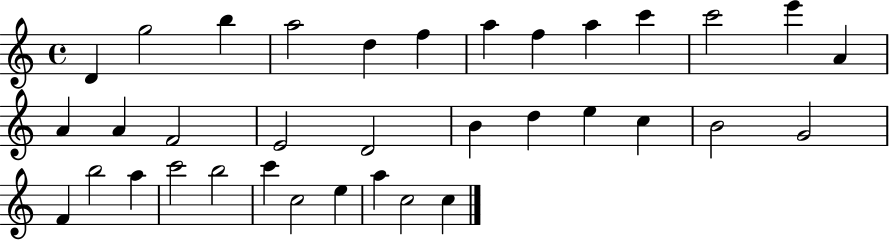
{
  \clef treble
  \time 4/4
  \defaultTimeSignature
  \key c \major
  d'4 g''2 b''4 | a''2 d''4 f''4 | a''4 f''4 a''4 c'''4 | c'''2 e'''4 a'4 | \break a'4 a'4 f'2 | e'2 d'2 | b'4 d''4 e''4 c''4 | b'2 g'2 | \break f'4 b''2 a''4 | c'''2 b''2 | c'''4 c''2 e''4 | a''4 c''2 c''4 | \break \bar "|."
}